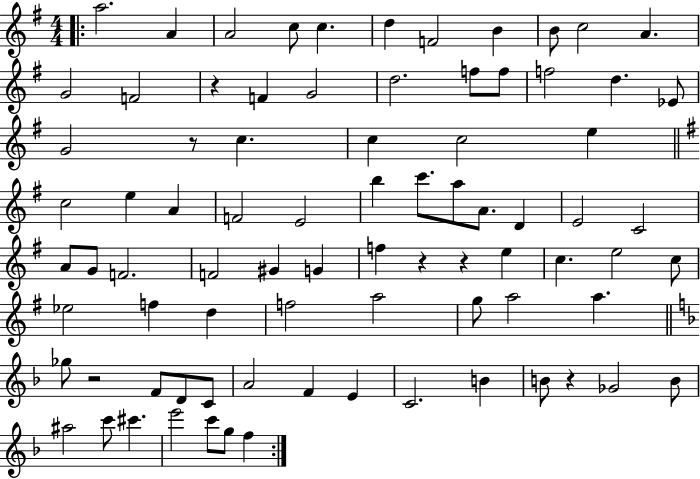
{
  \clef treble
  \numericTimeSignature
  \time 4/4
  \key g \major
  \repeat volta 2 { \bar ".|:" a''2. a'4 | a'2 c''8 c''4. | d''4 f'2 b'4 | b'8 c''2 a'4. | \break g'2 f'2 | r4 f'4 g'2 | d''2. f''8 f''8 | f''2 d''4. ees'8 | \break g'2 r8 c''4. | c''4 c''2 e''4 | \bar "||" \break \key g \major c''2 e''4 a'4 | f'2 e'2 | b''4 c'''8. a''8 a'8. d'4 | e'2 c'2 | \break a'8 g'8 f'2. | f'2 gis'4 g'4 | f''4 r4 r4 e''4 | c''4. e''2 c''8 | \break ees''2 f''4 d''4 | f''2 a''2 | g''8 a''2 a''4. | \bar "||" \break \key f \major ges''8 r2 f'8 d'8 c'8 | a'2 f'4 e'4 | c'2. b'4 | b'8 r4 ges'2 b'8 | \break ais''2 c'''8 cis'''4. | e'''2 c'''8 g''8 f''4 | }
}